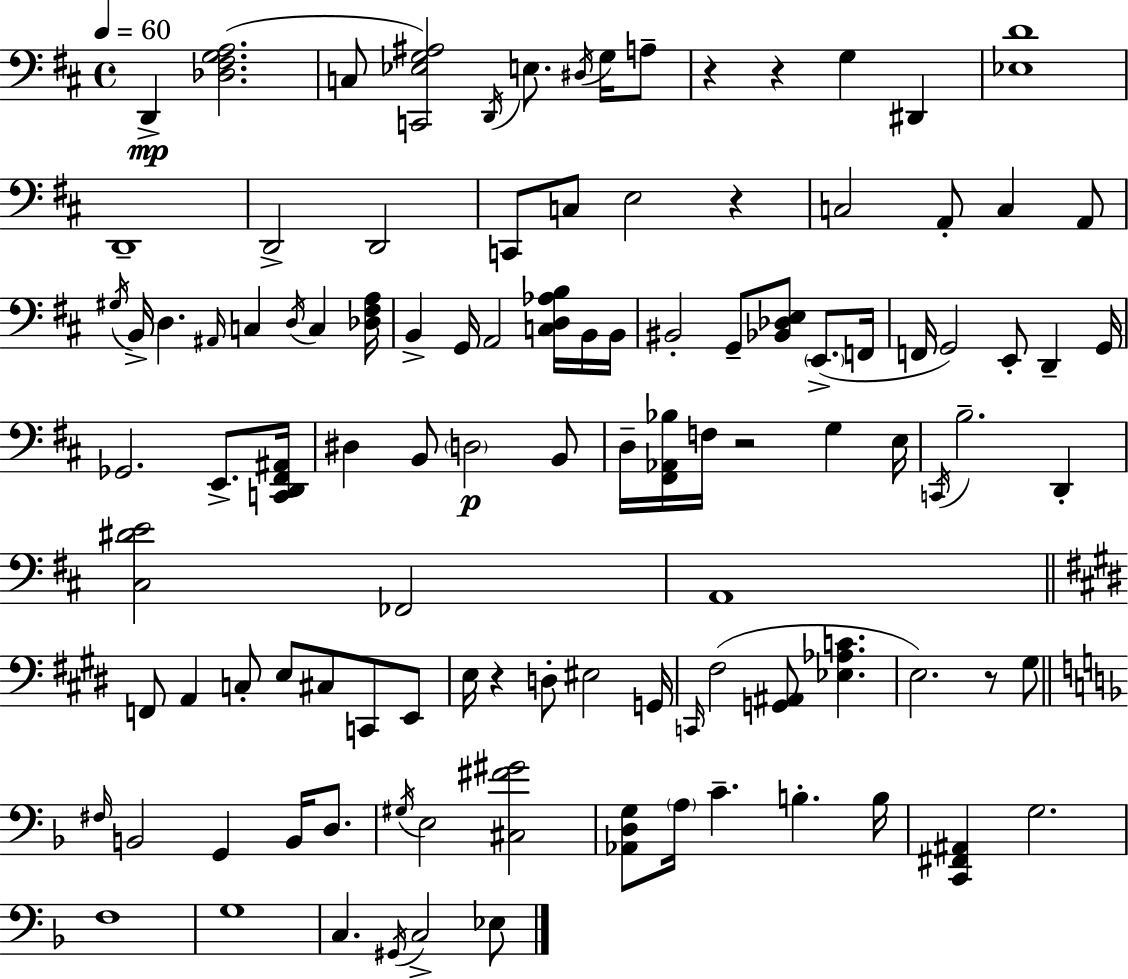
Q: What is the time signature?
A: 4/4